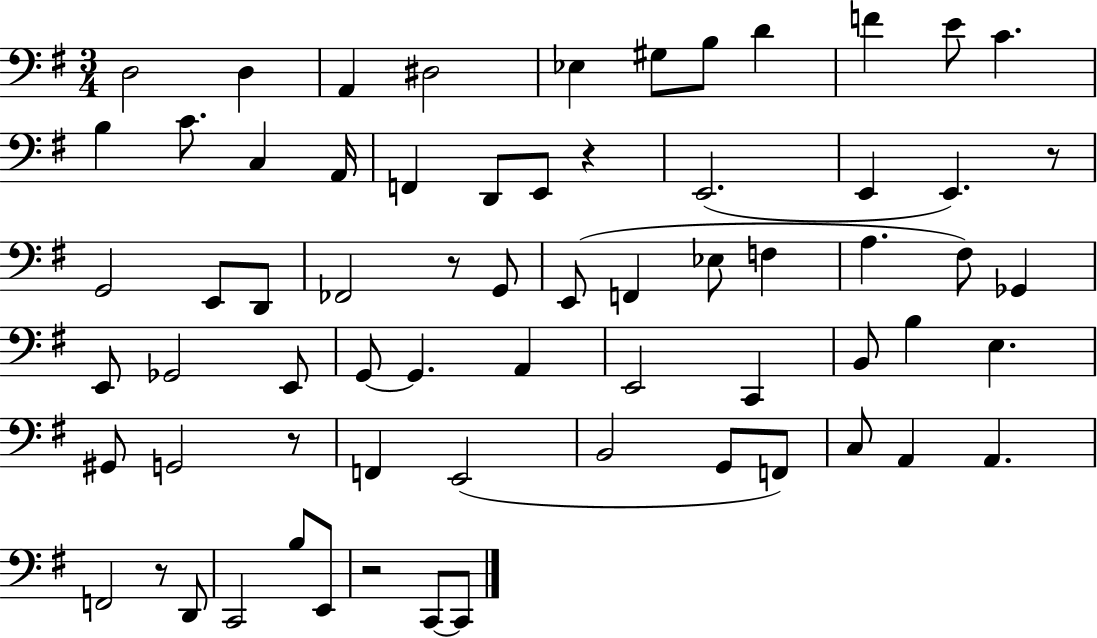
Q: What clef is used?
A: bass